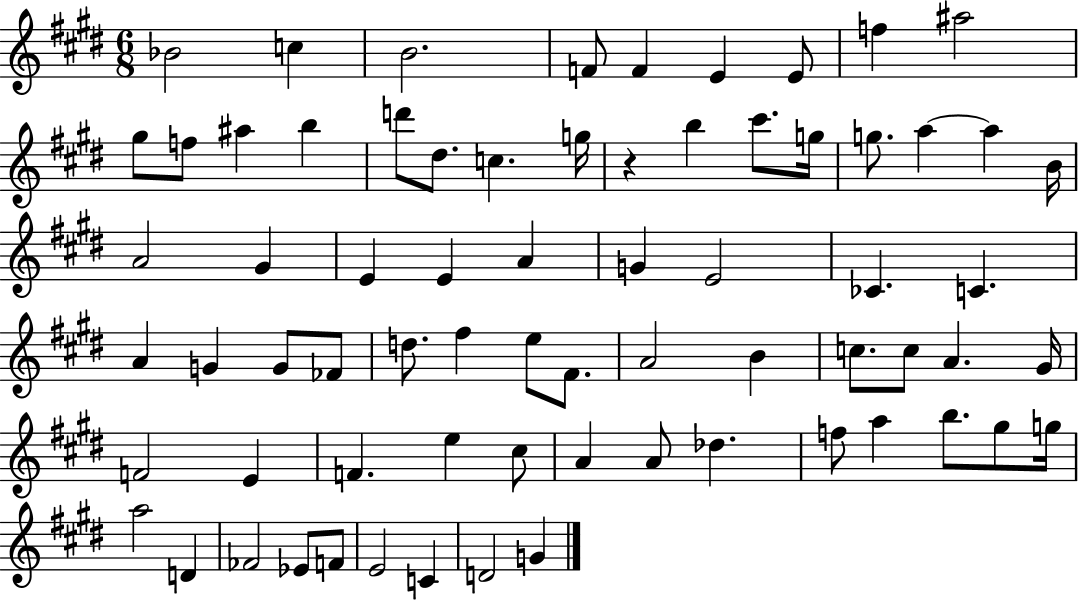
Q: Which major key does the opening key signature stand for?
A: E major